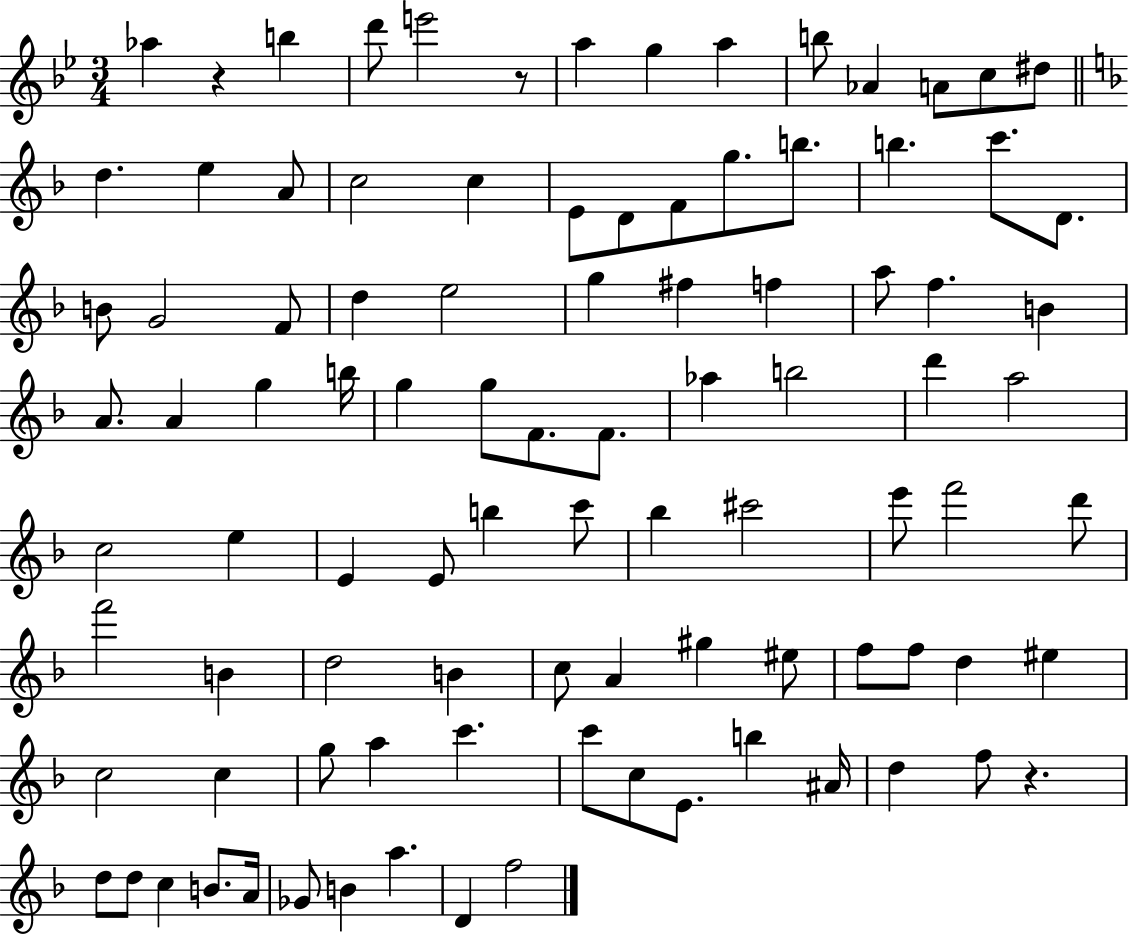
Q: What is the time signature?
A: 3/4